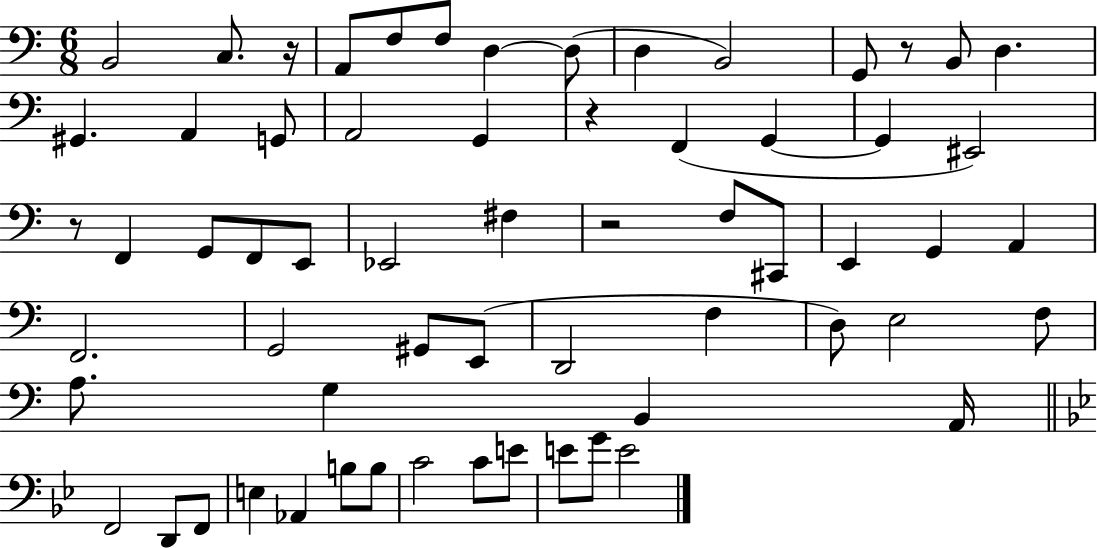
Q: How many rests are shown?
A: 5